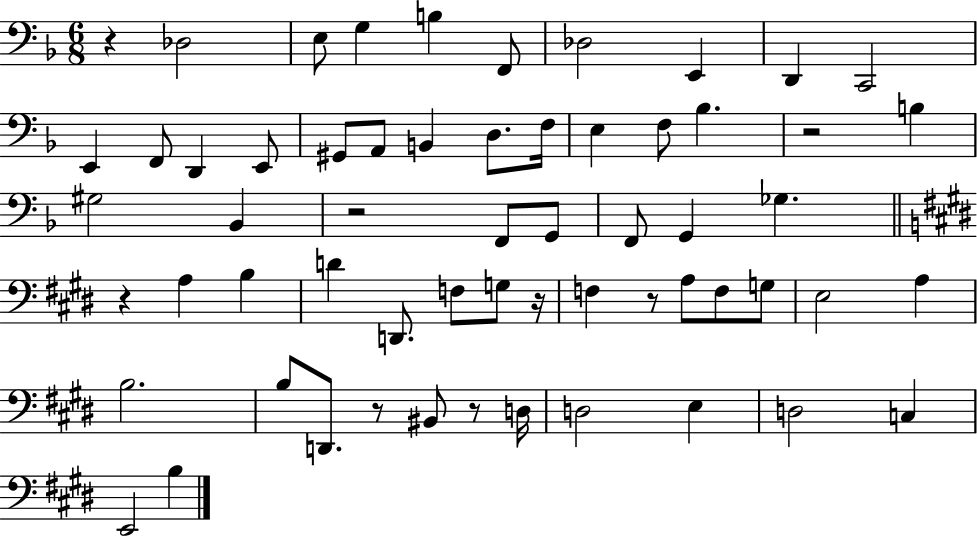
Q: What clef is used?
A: bass